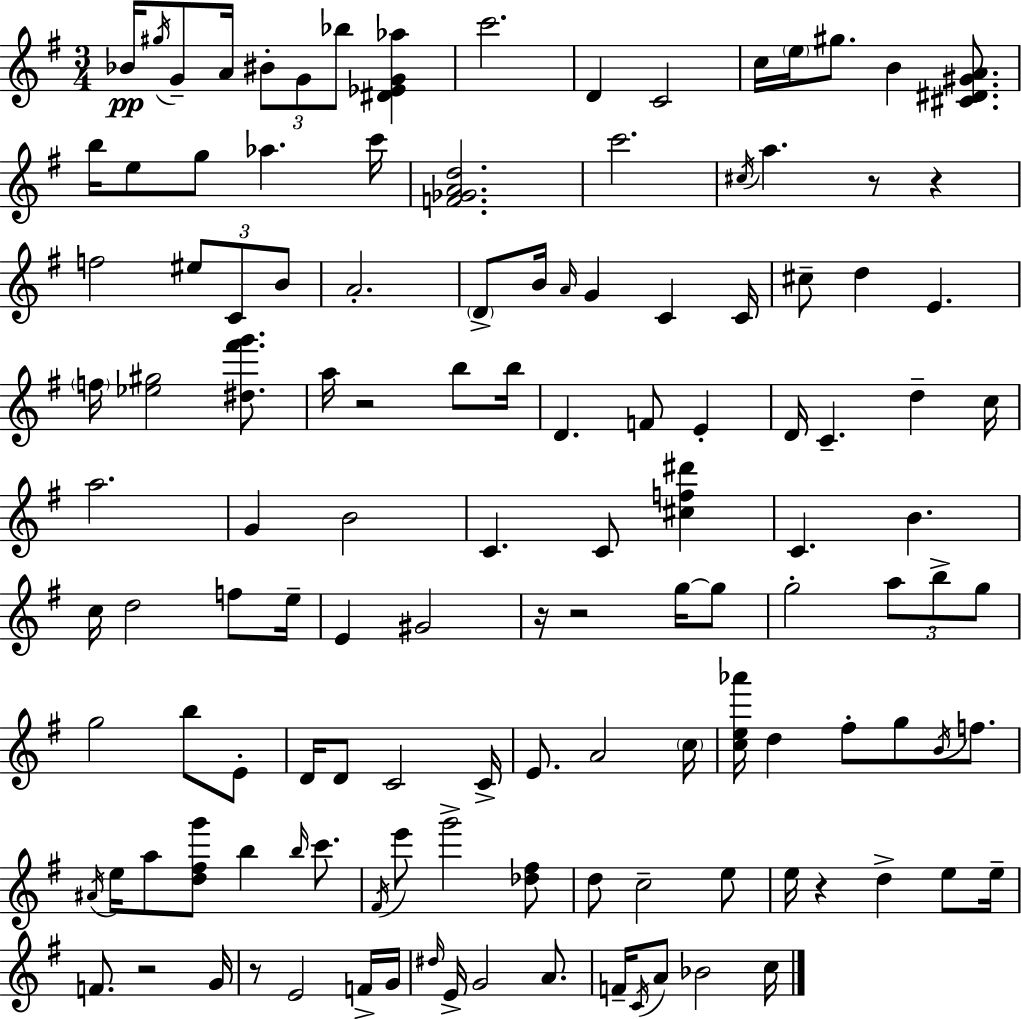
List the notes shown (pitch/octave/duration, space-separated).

Bb4/s {G#5/s} G4/e A4/s 3(B#4/e G4/e Bb5/e) [D#4,Eb4,G4,Ab5]/q C6/h. D4/q C4/h C5/s E5/s G#5/e. B4/q [C#4,D#4,G#4,A4]/e. B5/s E5/e G5/e Ab5/q. C6/s [F4,Gb4,A4,D5]/h. C6/h. {C#5/s} A5/q. R/e R/q F5/h 3(E#5/e C4/e B4/e) A4/h. D4/e B4/s {A4/s} G4/q C4/q C4/s C#5/e D5/q E4/q. F5/s [Eb5,G#5]/h [D#5,F#6,G6]/e. A5/s R/h B5/e B5/s D4/q. F4/e E4/q D4/s C4/q. D5/q C5/s A5/h. G4/q B4/h C4/q. C4/e [C#5,F5,D#6]/q C4/q. B4/q. C5/s D5/h F5/e E5/s E4/q G#4/h R/s R/h G5/s G5/e G5/h 3(A5/e B5/e G5/e) G5/h B5/e E4/e D4/s D4/e C4/h C4/s E4/e. A4/h C5/s [C5,E5,Ab6]/s D5/q F#5/e G5/e {B4/s} F5/e. {A#4/s} E5/s A5/e [D5,F#5,G6]/e B5/q {B5/s} C6/e. {F#4/s} E6/e G6/h [Db5,F#5]/e D5/e C5/h E5/e E5/s R/q D5/q E5/e E5/s F4/e. R/h G4/s R/e E4/h F4/s G4/s {D#5/s} E4/s G4/h A4/e. F4/s {C4/s} A4/e Bb4/h C5/s